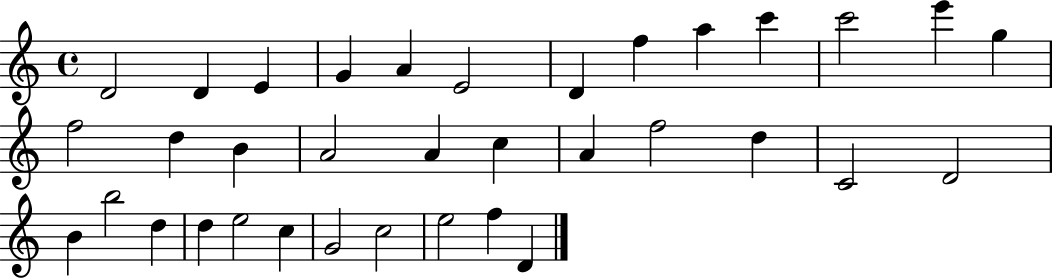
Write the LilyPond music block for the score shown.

{
  \clef treble
  \time 4/4
  \defaultTimeSignature
  \key c \major
  d'2 d'4 e'4 | g'4 a'4 e'2 | d'4 f''4 a''4 c'''4 | c'''2 e'''4 g''4 | \break f''2 d''4 b'4 | a'2 a'4 c''4 | a'4 f''2 d''4 | c'2 d'2 | \break b'4 b''2 d''4 | d''4 e''2 c''4 | g'2 c''2 | e''2 f''4 d'4 | \break \bar "|."
}